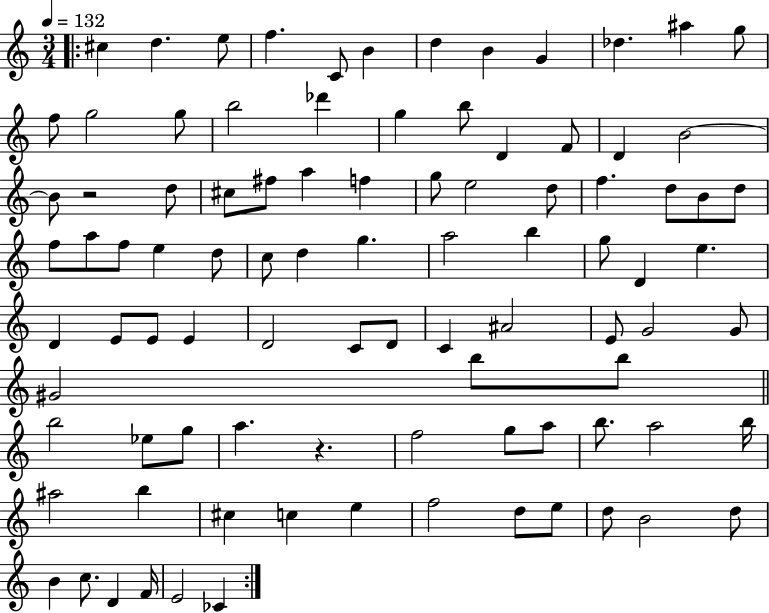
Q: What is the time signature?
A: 3/4